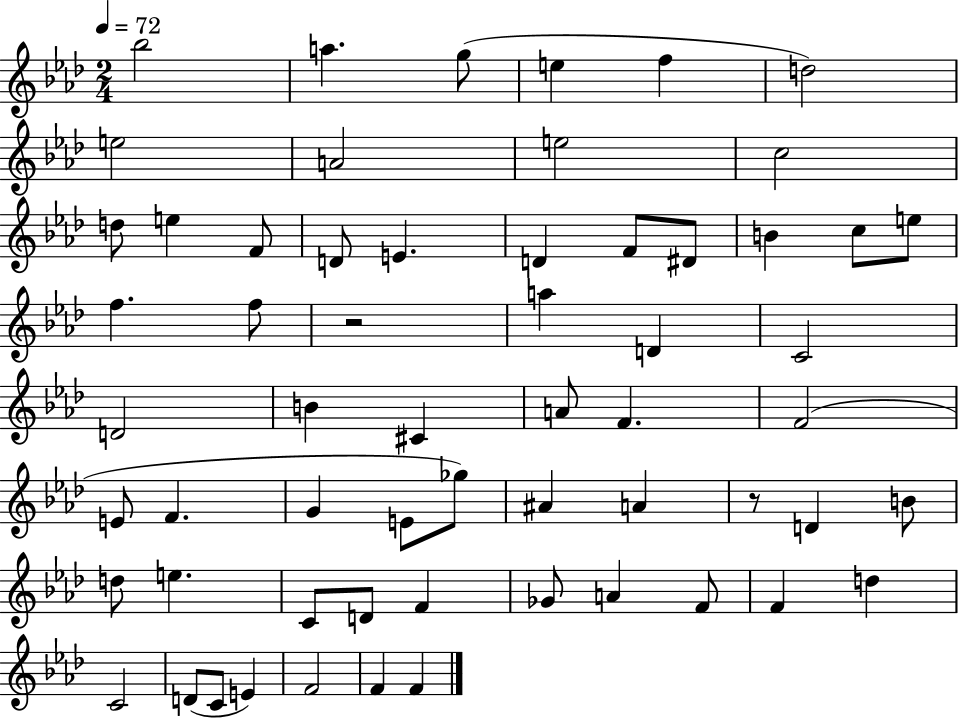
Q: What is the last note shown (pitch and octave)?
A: F4